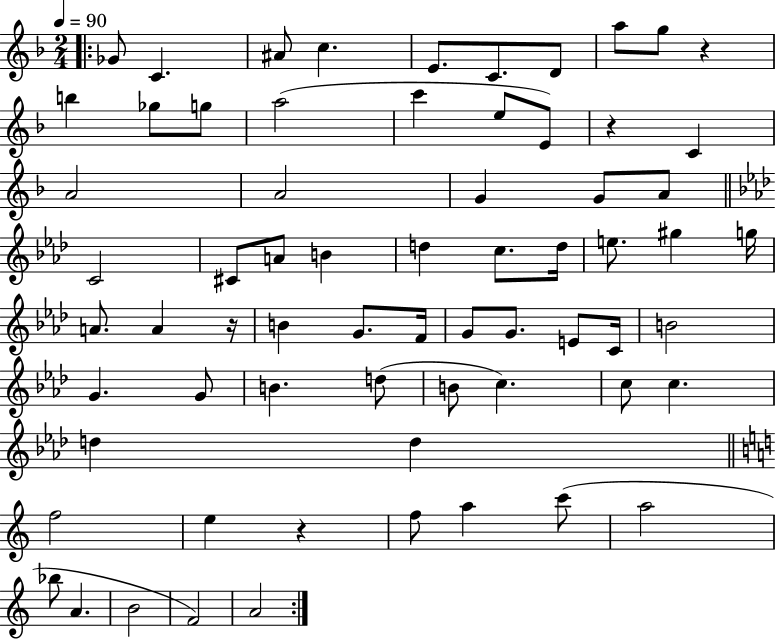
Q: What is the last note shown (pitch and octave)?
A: A4